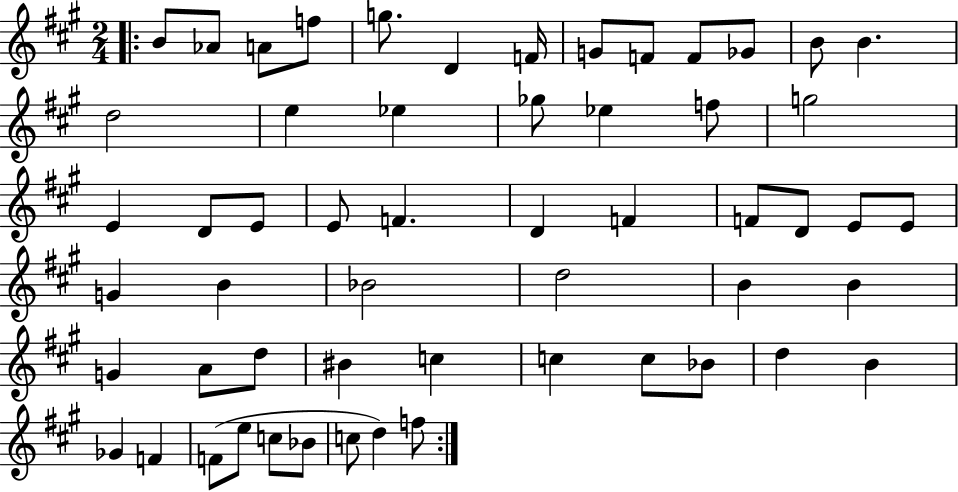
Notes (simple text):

B4/e Ab4/e A4/e F5/e G5/e. D4/q F4/s G4/e F4/e F4/e Gb4/e B4/e B4/q. D5/h E5/q Eb5/q Gb5/e Eb5/q F5/e G5/h E4/q D4/e E4/e E4/e F4/q. D4/q F4/q F4/e D4/e E4/e E4/e G4/q B4/q Bb4/h D5/h B4/q B4/q G4/q A4/e D5/e B#4/q C5/q C5/q C5/e Bb4/e D5/q B4/q Gb4/q F4/q F4/e E5/e C5/e Bb4/e C5/e D5/q F5/e